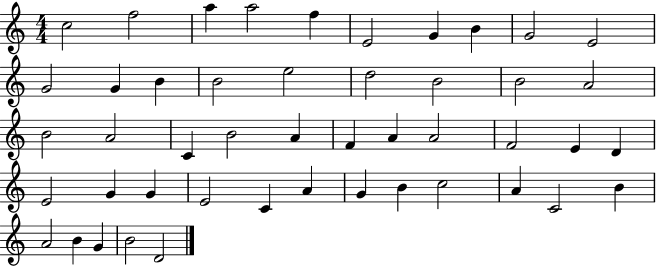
{
  \clef treble
  \numericTimeSignature
  \time 4/4
  \key c \major
  c''2 f''2 | a''4 a''2 f''4 | e'2 g'4 b'4 | g'2 e'2 | \break g'2 g'4 b'4 | b'2 e''2 | d''2 b'2 | b'2 a'2 | \break b'2 a'2 | c'4 b'2 a'4 | f'4 a'4 a'2 | f'2 e'4 d'4 | \break e'2 g'4 g'4 | e'2 c'4 a'4 | g'4 b'4 c''2 | a'4 c'2 b'4 | \break a'2 b'4 g'4 | b'2 d'2 | \bar "|."
}